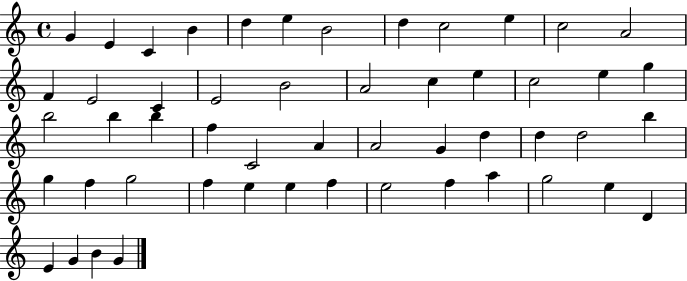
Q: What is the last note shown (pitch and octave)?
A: G4